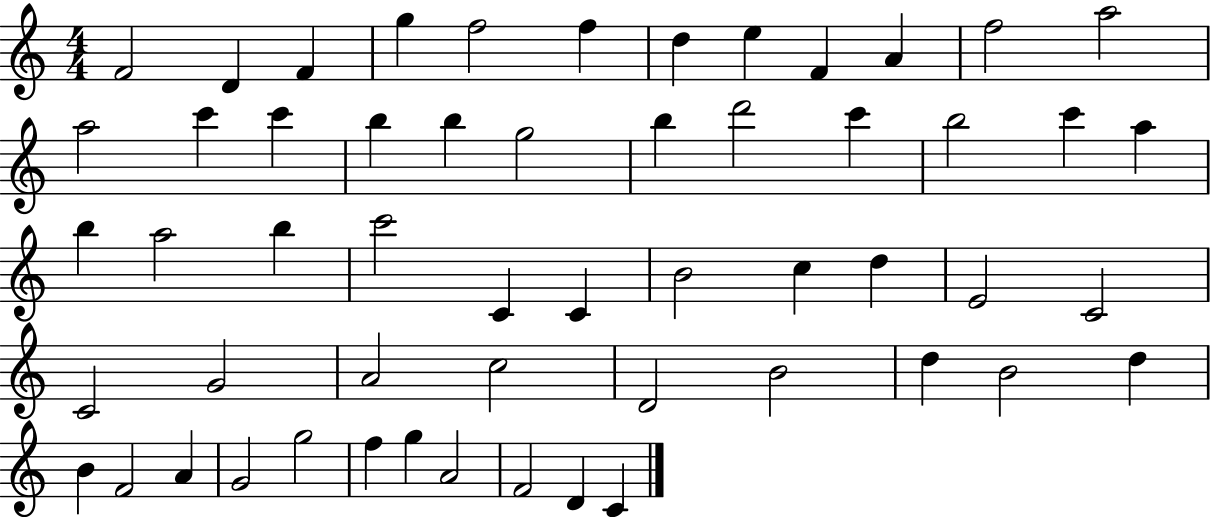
F4/h D4/q F4/q G5/q F5/h F5/q D5/q E5/q F4/q A4/q F5/h A5/h A5/h C6/q C6/q B5/q B5/q G5/h B5/q D6/h C6/q B5/h C6/q A5/q B5/q A5/h B5/q C6/h C4/q C4/q B4/h C5/q D5/q E4/h C4/h C4/h G4/h A4/h C5/h D4/h B4/h D5/q B4/h D5/q B4/q F4/h A4/q G4/h G5/h F5/q G5/q A4/h F4/h D4/q C4/q